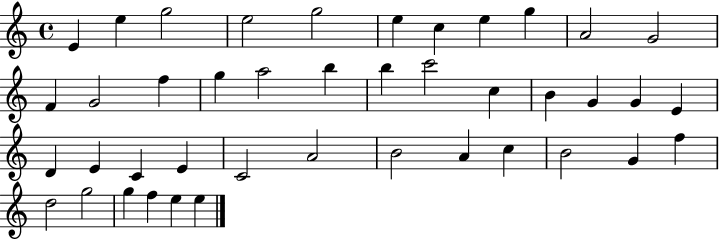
E4/q E5/q G5/h E5/h G5/h E5/q C5/q E5/q G5/q A4/h G4/h F4/q G4/h F5/q G5/q A5/h B5/q B5/q C6/h C5/q B4/q G4/q G4/q E4/q D4/q E4/q C4/q E4/q C4/h A4/h B4/h A4/q C5/q B4/h G4/q F5/q D5/h G5/h G5/q F5/q E5/q E5/q